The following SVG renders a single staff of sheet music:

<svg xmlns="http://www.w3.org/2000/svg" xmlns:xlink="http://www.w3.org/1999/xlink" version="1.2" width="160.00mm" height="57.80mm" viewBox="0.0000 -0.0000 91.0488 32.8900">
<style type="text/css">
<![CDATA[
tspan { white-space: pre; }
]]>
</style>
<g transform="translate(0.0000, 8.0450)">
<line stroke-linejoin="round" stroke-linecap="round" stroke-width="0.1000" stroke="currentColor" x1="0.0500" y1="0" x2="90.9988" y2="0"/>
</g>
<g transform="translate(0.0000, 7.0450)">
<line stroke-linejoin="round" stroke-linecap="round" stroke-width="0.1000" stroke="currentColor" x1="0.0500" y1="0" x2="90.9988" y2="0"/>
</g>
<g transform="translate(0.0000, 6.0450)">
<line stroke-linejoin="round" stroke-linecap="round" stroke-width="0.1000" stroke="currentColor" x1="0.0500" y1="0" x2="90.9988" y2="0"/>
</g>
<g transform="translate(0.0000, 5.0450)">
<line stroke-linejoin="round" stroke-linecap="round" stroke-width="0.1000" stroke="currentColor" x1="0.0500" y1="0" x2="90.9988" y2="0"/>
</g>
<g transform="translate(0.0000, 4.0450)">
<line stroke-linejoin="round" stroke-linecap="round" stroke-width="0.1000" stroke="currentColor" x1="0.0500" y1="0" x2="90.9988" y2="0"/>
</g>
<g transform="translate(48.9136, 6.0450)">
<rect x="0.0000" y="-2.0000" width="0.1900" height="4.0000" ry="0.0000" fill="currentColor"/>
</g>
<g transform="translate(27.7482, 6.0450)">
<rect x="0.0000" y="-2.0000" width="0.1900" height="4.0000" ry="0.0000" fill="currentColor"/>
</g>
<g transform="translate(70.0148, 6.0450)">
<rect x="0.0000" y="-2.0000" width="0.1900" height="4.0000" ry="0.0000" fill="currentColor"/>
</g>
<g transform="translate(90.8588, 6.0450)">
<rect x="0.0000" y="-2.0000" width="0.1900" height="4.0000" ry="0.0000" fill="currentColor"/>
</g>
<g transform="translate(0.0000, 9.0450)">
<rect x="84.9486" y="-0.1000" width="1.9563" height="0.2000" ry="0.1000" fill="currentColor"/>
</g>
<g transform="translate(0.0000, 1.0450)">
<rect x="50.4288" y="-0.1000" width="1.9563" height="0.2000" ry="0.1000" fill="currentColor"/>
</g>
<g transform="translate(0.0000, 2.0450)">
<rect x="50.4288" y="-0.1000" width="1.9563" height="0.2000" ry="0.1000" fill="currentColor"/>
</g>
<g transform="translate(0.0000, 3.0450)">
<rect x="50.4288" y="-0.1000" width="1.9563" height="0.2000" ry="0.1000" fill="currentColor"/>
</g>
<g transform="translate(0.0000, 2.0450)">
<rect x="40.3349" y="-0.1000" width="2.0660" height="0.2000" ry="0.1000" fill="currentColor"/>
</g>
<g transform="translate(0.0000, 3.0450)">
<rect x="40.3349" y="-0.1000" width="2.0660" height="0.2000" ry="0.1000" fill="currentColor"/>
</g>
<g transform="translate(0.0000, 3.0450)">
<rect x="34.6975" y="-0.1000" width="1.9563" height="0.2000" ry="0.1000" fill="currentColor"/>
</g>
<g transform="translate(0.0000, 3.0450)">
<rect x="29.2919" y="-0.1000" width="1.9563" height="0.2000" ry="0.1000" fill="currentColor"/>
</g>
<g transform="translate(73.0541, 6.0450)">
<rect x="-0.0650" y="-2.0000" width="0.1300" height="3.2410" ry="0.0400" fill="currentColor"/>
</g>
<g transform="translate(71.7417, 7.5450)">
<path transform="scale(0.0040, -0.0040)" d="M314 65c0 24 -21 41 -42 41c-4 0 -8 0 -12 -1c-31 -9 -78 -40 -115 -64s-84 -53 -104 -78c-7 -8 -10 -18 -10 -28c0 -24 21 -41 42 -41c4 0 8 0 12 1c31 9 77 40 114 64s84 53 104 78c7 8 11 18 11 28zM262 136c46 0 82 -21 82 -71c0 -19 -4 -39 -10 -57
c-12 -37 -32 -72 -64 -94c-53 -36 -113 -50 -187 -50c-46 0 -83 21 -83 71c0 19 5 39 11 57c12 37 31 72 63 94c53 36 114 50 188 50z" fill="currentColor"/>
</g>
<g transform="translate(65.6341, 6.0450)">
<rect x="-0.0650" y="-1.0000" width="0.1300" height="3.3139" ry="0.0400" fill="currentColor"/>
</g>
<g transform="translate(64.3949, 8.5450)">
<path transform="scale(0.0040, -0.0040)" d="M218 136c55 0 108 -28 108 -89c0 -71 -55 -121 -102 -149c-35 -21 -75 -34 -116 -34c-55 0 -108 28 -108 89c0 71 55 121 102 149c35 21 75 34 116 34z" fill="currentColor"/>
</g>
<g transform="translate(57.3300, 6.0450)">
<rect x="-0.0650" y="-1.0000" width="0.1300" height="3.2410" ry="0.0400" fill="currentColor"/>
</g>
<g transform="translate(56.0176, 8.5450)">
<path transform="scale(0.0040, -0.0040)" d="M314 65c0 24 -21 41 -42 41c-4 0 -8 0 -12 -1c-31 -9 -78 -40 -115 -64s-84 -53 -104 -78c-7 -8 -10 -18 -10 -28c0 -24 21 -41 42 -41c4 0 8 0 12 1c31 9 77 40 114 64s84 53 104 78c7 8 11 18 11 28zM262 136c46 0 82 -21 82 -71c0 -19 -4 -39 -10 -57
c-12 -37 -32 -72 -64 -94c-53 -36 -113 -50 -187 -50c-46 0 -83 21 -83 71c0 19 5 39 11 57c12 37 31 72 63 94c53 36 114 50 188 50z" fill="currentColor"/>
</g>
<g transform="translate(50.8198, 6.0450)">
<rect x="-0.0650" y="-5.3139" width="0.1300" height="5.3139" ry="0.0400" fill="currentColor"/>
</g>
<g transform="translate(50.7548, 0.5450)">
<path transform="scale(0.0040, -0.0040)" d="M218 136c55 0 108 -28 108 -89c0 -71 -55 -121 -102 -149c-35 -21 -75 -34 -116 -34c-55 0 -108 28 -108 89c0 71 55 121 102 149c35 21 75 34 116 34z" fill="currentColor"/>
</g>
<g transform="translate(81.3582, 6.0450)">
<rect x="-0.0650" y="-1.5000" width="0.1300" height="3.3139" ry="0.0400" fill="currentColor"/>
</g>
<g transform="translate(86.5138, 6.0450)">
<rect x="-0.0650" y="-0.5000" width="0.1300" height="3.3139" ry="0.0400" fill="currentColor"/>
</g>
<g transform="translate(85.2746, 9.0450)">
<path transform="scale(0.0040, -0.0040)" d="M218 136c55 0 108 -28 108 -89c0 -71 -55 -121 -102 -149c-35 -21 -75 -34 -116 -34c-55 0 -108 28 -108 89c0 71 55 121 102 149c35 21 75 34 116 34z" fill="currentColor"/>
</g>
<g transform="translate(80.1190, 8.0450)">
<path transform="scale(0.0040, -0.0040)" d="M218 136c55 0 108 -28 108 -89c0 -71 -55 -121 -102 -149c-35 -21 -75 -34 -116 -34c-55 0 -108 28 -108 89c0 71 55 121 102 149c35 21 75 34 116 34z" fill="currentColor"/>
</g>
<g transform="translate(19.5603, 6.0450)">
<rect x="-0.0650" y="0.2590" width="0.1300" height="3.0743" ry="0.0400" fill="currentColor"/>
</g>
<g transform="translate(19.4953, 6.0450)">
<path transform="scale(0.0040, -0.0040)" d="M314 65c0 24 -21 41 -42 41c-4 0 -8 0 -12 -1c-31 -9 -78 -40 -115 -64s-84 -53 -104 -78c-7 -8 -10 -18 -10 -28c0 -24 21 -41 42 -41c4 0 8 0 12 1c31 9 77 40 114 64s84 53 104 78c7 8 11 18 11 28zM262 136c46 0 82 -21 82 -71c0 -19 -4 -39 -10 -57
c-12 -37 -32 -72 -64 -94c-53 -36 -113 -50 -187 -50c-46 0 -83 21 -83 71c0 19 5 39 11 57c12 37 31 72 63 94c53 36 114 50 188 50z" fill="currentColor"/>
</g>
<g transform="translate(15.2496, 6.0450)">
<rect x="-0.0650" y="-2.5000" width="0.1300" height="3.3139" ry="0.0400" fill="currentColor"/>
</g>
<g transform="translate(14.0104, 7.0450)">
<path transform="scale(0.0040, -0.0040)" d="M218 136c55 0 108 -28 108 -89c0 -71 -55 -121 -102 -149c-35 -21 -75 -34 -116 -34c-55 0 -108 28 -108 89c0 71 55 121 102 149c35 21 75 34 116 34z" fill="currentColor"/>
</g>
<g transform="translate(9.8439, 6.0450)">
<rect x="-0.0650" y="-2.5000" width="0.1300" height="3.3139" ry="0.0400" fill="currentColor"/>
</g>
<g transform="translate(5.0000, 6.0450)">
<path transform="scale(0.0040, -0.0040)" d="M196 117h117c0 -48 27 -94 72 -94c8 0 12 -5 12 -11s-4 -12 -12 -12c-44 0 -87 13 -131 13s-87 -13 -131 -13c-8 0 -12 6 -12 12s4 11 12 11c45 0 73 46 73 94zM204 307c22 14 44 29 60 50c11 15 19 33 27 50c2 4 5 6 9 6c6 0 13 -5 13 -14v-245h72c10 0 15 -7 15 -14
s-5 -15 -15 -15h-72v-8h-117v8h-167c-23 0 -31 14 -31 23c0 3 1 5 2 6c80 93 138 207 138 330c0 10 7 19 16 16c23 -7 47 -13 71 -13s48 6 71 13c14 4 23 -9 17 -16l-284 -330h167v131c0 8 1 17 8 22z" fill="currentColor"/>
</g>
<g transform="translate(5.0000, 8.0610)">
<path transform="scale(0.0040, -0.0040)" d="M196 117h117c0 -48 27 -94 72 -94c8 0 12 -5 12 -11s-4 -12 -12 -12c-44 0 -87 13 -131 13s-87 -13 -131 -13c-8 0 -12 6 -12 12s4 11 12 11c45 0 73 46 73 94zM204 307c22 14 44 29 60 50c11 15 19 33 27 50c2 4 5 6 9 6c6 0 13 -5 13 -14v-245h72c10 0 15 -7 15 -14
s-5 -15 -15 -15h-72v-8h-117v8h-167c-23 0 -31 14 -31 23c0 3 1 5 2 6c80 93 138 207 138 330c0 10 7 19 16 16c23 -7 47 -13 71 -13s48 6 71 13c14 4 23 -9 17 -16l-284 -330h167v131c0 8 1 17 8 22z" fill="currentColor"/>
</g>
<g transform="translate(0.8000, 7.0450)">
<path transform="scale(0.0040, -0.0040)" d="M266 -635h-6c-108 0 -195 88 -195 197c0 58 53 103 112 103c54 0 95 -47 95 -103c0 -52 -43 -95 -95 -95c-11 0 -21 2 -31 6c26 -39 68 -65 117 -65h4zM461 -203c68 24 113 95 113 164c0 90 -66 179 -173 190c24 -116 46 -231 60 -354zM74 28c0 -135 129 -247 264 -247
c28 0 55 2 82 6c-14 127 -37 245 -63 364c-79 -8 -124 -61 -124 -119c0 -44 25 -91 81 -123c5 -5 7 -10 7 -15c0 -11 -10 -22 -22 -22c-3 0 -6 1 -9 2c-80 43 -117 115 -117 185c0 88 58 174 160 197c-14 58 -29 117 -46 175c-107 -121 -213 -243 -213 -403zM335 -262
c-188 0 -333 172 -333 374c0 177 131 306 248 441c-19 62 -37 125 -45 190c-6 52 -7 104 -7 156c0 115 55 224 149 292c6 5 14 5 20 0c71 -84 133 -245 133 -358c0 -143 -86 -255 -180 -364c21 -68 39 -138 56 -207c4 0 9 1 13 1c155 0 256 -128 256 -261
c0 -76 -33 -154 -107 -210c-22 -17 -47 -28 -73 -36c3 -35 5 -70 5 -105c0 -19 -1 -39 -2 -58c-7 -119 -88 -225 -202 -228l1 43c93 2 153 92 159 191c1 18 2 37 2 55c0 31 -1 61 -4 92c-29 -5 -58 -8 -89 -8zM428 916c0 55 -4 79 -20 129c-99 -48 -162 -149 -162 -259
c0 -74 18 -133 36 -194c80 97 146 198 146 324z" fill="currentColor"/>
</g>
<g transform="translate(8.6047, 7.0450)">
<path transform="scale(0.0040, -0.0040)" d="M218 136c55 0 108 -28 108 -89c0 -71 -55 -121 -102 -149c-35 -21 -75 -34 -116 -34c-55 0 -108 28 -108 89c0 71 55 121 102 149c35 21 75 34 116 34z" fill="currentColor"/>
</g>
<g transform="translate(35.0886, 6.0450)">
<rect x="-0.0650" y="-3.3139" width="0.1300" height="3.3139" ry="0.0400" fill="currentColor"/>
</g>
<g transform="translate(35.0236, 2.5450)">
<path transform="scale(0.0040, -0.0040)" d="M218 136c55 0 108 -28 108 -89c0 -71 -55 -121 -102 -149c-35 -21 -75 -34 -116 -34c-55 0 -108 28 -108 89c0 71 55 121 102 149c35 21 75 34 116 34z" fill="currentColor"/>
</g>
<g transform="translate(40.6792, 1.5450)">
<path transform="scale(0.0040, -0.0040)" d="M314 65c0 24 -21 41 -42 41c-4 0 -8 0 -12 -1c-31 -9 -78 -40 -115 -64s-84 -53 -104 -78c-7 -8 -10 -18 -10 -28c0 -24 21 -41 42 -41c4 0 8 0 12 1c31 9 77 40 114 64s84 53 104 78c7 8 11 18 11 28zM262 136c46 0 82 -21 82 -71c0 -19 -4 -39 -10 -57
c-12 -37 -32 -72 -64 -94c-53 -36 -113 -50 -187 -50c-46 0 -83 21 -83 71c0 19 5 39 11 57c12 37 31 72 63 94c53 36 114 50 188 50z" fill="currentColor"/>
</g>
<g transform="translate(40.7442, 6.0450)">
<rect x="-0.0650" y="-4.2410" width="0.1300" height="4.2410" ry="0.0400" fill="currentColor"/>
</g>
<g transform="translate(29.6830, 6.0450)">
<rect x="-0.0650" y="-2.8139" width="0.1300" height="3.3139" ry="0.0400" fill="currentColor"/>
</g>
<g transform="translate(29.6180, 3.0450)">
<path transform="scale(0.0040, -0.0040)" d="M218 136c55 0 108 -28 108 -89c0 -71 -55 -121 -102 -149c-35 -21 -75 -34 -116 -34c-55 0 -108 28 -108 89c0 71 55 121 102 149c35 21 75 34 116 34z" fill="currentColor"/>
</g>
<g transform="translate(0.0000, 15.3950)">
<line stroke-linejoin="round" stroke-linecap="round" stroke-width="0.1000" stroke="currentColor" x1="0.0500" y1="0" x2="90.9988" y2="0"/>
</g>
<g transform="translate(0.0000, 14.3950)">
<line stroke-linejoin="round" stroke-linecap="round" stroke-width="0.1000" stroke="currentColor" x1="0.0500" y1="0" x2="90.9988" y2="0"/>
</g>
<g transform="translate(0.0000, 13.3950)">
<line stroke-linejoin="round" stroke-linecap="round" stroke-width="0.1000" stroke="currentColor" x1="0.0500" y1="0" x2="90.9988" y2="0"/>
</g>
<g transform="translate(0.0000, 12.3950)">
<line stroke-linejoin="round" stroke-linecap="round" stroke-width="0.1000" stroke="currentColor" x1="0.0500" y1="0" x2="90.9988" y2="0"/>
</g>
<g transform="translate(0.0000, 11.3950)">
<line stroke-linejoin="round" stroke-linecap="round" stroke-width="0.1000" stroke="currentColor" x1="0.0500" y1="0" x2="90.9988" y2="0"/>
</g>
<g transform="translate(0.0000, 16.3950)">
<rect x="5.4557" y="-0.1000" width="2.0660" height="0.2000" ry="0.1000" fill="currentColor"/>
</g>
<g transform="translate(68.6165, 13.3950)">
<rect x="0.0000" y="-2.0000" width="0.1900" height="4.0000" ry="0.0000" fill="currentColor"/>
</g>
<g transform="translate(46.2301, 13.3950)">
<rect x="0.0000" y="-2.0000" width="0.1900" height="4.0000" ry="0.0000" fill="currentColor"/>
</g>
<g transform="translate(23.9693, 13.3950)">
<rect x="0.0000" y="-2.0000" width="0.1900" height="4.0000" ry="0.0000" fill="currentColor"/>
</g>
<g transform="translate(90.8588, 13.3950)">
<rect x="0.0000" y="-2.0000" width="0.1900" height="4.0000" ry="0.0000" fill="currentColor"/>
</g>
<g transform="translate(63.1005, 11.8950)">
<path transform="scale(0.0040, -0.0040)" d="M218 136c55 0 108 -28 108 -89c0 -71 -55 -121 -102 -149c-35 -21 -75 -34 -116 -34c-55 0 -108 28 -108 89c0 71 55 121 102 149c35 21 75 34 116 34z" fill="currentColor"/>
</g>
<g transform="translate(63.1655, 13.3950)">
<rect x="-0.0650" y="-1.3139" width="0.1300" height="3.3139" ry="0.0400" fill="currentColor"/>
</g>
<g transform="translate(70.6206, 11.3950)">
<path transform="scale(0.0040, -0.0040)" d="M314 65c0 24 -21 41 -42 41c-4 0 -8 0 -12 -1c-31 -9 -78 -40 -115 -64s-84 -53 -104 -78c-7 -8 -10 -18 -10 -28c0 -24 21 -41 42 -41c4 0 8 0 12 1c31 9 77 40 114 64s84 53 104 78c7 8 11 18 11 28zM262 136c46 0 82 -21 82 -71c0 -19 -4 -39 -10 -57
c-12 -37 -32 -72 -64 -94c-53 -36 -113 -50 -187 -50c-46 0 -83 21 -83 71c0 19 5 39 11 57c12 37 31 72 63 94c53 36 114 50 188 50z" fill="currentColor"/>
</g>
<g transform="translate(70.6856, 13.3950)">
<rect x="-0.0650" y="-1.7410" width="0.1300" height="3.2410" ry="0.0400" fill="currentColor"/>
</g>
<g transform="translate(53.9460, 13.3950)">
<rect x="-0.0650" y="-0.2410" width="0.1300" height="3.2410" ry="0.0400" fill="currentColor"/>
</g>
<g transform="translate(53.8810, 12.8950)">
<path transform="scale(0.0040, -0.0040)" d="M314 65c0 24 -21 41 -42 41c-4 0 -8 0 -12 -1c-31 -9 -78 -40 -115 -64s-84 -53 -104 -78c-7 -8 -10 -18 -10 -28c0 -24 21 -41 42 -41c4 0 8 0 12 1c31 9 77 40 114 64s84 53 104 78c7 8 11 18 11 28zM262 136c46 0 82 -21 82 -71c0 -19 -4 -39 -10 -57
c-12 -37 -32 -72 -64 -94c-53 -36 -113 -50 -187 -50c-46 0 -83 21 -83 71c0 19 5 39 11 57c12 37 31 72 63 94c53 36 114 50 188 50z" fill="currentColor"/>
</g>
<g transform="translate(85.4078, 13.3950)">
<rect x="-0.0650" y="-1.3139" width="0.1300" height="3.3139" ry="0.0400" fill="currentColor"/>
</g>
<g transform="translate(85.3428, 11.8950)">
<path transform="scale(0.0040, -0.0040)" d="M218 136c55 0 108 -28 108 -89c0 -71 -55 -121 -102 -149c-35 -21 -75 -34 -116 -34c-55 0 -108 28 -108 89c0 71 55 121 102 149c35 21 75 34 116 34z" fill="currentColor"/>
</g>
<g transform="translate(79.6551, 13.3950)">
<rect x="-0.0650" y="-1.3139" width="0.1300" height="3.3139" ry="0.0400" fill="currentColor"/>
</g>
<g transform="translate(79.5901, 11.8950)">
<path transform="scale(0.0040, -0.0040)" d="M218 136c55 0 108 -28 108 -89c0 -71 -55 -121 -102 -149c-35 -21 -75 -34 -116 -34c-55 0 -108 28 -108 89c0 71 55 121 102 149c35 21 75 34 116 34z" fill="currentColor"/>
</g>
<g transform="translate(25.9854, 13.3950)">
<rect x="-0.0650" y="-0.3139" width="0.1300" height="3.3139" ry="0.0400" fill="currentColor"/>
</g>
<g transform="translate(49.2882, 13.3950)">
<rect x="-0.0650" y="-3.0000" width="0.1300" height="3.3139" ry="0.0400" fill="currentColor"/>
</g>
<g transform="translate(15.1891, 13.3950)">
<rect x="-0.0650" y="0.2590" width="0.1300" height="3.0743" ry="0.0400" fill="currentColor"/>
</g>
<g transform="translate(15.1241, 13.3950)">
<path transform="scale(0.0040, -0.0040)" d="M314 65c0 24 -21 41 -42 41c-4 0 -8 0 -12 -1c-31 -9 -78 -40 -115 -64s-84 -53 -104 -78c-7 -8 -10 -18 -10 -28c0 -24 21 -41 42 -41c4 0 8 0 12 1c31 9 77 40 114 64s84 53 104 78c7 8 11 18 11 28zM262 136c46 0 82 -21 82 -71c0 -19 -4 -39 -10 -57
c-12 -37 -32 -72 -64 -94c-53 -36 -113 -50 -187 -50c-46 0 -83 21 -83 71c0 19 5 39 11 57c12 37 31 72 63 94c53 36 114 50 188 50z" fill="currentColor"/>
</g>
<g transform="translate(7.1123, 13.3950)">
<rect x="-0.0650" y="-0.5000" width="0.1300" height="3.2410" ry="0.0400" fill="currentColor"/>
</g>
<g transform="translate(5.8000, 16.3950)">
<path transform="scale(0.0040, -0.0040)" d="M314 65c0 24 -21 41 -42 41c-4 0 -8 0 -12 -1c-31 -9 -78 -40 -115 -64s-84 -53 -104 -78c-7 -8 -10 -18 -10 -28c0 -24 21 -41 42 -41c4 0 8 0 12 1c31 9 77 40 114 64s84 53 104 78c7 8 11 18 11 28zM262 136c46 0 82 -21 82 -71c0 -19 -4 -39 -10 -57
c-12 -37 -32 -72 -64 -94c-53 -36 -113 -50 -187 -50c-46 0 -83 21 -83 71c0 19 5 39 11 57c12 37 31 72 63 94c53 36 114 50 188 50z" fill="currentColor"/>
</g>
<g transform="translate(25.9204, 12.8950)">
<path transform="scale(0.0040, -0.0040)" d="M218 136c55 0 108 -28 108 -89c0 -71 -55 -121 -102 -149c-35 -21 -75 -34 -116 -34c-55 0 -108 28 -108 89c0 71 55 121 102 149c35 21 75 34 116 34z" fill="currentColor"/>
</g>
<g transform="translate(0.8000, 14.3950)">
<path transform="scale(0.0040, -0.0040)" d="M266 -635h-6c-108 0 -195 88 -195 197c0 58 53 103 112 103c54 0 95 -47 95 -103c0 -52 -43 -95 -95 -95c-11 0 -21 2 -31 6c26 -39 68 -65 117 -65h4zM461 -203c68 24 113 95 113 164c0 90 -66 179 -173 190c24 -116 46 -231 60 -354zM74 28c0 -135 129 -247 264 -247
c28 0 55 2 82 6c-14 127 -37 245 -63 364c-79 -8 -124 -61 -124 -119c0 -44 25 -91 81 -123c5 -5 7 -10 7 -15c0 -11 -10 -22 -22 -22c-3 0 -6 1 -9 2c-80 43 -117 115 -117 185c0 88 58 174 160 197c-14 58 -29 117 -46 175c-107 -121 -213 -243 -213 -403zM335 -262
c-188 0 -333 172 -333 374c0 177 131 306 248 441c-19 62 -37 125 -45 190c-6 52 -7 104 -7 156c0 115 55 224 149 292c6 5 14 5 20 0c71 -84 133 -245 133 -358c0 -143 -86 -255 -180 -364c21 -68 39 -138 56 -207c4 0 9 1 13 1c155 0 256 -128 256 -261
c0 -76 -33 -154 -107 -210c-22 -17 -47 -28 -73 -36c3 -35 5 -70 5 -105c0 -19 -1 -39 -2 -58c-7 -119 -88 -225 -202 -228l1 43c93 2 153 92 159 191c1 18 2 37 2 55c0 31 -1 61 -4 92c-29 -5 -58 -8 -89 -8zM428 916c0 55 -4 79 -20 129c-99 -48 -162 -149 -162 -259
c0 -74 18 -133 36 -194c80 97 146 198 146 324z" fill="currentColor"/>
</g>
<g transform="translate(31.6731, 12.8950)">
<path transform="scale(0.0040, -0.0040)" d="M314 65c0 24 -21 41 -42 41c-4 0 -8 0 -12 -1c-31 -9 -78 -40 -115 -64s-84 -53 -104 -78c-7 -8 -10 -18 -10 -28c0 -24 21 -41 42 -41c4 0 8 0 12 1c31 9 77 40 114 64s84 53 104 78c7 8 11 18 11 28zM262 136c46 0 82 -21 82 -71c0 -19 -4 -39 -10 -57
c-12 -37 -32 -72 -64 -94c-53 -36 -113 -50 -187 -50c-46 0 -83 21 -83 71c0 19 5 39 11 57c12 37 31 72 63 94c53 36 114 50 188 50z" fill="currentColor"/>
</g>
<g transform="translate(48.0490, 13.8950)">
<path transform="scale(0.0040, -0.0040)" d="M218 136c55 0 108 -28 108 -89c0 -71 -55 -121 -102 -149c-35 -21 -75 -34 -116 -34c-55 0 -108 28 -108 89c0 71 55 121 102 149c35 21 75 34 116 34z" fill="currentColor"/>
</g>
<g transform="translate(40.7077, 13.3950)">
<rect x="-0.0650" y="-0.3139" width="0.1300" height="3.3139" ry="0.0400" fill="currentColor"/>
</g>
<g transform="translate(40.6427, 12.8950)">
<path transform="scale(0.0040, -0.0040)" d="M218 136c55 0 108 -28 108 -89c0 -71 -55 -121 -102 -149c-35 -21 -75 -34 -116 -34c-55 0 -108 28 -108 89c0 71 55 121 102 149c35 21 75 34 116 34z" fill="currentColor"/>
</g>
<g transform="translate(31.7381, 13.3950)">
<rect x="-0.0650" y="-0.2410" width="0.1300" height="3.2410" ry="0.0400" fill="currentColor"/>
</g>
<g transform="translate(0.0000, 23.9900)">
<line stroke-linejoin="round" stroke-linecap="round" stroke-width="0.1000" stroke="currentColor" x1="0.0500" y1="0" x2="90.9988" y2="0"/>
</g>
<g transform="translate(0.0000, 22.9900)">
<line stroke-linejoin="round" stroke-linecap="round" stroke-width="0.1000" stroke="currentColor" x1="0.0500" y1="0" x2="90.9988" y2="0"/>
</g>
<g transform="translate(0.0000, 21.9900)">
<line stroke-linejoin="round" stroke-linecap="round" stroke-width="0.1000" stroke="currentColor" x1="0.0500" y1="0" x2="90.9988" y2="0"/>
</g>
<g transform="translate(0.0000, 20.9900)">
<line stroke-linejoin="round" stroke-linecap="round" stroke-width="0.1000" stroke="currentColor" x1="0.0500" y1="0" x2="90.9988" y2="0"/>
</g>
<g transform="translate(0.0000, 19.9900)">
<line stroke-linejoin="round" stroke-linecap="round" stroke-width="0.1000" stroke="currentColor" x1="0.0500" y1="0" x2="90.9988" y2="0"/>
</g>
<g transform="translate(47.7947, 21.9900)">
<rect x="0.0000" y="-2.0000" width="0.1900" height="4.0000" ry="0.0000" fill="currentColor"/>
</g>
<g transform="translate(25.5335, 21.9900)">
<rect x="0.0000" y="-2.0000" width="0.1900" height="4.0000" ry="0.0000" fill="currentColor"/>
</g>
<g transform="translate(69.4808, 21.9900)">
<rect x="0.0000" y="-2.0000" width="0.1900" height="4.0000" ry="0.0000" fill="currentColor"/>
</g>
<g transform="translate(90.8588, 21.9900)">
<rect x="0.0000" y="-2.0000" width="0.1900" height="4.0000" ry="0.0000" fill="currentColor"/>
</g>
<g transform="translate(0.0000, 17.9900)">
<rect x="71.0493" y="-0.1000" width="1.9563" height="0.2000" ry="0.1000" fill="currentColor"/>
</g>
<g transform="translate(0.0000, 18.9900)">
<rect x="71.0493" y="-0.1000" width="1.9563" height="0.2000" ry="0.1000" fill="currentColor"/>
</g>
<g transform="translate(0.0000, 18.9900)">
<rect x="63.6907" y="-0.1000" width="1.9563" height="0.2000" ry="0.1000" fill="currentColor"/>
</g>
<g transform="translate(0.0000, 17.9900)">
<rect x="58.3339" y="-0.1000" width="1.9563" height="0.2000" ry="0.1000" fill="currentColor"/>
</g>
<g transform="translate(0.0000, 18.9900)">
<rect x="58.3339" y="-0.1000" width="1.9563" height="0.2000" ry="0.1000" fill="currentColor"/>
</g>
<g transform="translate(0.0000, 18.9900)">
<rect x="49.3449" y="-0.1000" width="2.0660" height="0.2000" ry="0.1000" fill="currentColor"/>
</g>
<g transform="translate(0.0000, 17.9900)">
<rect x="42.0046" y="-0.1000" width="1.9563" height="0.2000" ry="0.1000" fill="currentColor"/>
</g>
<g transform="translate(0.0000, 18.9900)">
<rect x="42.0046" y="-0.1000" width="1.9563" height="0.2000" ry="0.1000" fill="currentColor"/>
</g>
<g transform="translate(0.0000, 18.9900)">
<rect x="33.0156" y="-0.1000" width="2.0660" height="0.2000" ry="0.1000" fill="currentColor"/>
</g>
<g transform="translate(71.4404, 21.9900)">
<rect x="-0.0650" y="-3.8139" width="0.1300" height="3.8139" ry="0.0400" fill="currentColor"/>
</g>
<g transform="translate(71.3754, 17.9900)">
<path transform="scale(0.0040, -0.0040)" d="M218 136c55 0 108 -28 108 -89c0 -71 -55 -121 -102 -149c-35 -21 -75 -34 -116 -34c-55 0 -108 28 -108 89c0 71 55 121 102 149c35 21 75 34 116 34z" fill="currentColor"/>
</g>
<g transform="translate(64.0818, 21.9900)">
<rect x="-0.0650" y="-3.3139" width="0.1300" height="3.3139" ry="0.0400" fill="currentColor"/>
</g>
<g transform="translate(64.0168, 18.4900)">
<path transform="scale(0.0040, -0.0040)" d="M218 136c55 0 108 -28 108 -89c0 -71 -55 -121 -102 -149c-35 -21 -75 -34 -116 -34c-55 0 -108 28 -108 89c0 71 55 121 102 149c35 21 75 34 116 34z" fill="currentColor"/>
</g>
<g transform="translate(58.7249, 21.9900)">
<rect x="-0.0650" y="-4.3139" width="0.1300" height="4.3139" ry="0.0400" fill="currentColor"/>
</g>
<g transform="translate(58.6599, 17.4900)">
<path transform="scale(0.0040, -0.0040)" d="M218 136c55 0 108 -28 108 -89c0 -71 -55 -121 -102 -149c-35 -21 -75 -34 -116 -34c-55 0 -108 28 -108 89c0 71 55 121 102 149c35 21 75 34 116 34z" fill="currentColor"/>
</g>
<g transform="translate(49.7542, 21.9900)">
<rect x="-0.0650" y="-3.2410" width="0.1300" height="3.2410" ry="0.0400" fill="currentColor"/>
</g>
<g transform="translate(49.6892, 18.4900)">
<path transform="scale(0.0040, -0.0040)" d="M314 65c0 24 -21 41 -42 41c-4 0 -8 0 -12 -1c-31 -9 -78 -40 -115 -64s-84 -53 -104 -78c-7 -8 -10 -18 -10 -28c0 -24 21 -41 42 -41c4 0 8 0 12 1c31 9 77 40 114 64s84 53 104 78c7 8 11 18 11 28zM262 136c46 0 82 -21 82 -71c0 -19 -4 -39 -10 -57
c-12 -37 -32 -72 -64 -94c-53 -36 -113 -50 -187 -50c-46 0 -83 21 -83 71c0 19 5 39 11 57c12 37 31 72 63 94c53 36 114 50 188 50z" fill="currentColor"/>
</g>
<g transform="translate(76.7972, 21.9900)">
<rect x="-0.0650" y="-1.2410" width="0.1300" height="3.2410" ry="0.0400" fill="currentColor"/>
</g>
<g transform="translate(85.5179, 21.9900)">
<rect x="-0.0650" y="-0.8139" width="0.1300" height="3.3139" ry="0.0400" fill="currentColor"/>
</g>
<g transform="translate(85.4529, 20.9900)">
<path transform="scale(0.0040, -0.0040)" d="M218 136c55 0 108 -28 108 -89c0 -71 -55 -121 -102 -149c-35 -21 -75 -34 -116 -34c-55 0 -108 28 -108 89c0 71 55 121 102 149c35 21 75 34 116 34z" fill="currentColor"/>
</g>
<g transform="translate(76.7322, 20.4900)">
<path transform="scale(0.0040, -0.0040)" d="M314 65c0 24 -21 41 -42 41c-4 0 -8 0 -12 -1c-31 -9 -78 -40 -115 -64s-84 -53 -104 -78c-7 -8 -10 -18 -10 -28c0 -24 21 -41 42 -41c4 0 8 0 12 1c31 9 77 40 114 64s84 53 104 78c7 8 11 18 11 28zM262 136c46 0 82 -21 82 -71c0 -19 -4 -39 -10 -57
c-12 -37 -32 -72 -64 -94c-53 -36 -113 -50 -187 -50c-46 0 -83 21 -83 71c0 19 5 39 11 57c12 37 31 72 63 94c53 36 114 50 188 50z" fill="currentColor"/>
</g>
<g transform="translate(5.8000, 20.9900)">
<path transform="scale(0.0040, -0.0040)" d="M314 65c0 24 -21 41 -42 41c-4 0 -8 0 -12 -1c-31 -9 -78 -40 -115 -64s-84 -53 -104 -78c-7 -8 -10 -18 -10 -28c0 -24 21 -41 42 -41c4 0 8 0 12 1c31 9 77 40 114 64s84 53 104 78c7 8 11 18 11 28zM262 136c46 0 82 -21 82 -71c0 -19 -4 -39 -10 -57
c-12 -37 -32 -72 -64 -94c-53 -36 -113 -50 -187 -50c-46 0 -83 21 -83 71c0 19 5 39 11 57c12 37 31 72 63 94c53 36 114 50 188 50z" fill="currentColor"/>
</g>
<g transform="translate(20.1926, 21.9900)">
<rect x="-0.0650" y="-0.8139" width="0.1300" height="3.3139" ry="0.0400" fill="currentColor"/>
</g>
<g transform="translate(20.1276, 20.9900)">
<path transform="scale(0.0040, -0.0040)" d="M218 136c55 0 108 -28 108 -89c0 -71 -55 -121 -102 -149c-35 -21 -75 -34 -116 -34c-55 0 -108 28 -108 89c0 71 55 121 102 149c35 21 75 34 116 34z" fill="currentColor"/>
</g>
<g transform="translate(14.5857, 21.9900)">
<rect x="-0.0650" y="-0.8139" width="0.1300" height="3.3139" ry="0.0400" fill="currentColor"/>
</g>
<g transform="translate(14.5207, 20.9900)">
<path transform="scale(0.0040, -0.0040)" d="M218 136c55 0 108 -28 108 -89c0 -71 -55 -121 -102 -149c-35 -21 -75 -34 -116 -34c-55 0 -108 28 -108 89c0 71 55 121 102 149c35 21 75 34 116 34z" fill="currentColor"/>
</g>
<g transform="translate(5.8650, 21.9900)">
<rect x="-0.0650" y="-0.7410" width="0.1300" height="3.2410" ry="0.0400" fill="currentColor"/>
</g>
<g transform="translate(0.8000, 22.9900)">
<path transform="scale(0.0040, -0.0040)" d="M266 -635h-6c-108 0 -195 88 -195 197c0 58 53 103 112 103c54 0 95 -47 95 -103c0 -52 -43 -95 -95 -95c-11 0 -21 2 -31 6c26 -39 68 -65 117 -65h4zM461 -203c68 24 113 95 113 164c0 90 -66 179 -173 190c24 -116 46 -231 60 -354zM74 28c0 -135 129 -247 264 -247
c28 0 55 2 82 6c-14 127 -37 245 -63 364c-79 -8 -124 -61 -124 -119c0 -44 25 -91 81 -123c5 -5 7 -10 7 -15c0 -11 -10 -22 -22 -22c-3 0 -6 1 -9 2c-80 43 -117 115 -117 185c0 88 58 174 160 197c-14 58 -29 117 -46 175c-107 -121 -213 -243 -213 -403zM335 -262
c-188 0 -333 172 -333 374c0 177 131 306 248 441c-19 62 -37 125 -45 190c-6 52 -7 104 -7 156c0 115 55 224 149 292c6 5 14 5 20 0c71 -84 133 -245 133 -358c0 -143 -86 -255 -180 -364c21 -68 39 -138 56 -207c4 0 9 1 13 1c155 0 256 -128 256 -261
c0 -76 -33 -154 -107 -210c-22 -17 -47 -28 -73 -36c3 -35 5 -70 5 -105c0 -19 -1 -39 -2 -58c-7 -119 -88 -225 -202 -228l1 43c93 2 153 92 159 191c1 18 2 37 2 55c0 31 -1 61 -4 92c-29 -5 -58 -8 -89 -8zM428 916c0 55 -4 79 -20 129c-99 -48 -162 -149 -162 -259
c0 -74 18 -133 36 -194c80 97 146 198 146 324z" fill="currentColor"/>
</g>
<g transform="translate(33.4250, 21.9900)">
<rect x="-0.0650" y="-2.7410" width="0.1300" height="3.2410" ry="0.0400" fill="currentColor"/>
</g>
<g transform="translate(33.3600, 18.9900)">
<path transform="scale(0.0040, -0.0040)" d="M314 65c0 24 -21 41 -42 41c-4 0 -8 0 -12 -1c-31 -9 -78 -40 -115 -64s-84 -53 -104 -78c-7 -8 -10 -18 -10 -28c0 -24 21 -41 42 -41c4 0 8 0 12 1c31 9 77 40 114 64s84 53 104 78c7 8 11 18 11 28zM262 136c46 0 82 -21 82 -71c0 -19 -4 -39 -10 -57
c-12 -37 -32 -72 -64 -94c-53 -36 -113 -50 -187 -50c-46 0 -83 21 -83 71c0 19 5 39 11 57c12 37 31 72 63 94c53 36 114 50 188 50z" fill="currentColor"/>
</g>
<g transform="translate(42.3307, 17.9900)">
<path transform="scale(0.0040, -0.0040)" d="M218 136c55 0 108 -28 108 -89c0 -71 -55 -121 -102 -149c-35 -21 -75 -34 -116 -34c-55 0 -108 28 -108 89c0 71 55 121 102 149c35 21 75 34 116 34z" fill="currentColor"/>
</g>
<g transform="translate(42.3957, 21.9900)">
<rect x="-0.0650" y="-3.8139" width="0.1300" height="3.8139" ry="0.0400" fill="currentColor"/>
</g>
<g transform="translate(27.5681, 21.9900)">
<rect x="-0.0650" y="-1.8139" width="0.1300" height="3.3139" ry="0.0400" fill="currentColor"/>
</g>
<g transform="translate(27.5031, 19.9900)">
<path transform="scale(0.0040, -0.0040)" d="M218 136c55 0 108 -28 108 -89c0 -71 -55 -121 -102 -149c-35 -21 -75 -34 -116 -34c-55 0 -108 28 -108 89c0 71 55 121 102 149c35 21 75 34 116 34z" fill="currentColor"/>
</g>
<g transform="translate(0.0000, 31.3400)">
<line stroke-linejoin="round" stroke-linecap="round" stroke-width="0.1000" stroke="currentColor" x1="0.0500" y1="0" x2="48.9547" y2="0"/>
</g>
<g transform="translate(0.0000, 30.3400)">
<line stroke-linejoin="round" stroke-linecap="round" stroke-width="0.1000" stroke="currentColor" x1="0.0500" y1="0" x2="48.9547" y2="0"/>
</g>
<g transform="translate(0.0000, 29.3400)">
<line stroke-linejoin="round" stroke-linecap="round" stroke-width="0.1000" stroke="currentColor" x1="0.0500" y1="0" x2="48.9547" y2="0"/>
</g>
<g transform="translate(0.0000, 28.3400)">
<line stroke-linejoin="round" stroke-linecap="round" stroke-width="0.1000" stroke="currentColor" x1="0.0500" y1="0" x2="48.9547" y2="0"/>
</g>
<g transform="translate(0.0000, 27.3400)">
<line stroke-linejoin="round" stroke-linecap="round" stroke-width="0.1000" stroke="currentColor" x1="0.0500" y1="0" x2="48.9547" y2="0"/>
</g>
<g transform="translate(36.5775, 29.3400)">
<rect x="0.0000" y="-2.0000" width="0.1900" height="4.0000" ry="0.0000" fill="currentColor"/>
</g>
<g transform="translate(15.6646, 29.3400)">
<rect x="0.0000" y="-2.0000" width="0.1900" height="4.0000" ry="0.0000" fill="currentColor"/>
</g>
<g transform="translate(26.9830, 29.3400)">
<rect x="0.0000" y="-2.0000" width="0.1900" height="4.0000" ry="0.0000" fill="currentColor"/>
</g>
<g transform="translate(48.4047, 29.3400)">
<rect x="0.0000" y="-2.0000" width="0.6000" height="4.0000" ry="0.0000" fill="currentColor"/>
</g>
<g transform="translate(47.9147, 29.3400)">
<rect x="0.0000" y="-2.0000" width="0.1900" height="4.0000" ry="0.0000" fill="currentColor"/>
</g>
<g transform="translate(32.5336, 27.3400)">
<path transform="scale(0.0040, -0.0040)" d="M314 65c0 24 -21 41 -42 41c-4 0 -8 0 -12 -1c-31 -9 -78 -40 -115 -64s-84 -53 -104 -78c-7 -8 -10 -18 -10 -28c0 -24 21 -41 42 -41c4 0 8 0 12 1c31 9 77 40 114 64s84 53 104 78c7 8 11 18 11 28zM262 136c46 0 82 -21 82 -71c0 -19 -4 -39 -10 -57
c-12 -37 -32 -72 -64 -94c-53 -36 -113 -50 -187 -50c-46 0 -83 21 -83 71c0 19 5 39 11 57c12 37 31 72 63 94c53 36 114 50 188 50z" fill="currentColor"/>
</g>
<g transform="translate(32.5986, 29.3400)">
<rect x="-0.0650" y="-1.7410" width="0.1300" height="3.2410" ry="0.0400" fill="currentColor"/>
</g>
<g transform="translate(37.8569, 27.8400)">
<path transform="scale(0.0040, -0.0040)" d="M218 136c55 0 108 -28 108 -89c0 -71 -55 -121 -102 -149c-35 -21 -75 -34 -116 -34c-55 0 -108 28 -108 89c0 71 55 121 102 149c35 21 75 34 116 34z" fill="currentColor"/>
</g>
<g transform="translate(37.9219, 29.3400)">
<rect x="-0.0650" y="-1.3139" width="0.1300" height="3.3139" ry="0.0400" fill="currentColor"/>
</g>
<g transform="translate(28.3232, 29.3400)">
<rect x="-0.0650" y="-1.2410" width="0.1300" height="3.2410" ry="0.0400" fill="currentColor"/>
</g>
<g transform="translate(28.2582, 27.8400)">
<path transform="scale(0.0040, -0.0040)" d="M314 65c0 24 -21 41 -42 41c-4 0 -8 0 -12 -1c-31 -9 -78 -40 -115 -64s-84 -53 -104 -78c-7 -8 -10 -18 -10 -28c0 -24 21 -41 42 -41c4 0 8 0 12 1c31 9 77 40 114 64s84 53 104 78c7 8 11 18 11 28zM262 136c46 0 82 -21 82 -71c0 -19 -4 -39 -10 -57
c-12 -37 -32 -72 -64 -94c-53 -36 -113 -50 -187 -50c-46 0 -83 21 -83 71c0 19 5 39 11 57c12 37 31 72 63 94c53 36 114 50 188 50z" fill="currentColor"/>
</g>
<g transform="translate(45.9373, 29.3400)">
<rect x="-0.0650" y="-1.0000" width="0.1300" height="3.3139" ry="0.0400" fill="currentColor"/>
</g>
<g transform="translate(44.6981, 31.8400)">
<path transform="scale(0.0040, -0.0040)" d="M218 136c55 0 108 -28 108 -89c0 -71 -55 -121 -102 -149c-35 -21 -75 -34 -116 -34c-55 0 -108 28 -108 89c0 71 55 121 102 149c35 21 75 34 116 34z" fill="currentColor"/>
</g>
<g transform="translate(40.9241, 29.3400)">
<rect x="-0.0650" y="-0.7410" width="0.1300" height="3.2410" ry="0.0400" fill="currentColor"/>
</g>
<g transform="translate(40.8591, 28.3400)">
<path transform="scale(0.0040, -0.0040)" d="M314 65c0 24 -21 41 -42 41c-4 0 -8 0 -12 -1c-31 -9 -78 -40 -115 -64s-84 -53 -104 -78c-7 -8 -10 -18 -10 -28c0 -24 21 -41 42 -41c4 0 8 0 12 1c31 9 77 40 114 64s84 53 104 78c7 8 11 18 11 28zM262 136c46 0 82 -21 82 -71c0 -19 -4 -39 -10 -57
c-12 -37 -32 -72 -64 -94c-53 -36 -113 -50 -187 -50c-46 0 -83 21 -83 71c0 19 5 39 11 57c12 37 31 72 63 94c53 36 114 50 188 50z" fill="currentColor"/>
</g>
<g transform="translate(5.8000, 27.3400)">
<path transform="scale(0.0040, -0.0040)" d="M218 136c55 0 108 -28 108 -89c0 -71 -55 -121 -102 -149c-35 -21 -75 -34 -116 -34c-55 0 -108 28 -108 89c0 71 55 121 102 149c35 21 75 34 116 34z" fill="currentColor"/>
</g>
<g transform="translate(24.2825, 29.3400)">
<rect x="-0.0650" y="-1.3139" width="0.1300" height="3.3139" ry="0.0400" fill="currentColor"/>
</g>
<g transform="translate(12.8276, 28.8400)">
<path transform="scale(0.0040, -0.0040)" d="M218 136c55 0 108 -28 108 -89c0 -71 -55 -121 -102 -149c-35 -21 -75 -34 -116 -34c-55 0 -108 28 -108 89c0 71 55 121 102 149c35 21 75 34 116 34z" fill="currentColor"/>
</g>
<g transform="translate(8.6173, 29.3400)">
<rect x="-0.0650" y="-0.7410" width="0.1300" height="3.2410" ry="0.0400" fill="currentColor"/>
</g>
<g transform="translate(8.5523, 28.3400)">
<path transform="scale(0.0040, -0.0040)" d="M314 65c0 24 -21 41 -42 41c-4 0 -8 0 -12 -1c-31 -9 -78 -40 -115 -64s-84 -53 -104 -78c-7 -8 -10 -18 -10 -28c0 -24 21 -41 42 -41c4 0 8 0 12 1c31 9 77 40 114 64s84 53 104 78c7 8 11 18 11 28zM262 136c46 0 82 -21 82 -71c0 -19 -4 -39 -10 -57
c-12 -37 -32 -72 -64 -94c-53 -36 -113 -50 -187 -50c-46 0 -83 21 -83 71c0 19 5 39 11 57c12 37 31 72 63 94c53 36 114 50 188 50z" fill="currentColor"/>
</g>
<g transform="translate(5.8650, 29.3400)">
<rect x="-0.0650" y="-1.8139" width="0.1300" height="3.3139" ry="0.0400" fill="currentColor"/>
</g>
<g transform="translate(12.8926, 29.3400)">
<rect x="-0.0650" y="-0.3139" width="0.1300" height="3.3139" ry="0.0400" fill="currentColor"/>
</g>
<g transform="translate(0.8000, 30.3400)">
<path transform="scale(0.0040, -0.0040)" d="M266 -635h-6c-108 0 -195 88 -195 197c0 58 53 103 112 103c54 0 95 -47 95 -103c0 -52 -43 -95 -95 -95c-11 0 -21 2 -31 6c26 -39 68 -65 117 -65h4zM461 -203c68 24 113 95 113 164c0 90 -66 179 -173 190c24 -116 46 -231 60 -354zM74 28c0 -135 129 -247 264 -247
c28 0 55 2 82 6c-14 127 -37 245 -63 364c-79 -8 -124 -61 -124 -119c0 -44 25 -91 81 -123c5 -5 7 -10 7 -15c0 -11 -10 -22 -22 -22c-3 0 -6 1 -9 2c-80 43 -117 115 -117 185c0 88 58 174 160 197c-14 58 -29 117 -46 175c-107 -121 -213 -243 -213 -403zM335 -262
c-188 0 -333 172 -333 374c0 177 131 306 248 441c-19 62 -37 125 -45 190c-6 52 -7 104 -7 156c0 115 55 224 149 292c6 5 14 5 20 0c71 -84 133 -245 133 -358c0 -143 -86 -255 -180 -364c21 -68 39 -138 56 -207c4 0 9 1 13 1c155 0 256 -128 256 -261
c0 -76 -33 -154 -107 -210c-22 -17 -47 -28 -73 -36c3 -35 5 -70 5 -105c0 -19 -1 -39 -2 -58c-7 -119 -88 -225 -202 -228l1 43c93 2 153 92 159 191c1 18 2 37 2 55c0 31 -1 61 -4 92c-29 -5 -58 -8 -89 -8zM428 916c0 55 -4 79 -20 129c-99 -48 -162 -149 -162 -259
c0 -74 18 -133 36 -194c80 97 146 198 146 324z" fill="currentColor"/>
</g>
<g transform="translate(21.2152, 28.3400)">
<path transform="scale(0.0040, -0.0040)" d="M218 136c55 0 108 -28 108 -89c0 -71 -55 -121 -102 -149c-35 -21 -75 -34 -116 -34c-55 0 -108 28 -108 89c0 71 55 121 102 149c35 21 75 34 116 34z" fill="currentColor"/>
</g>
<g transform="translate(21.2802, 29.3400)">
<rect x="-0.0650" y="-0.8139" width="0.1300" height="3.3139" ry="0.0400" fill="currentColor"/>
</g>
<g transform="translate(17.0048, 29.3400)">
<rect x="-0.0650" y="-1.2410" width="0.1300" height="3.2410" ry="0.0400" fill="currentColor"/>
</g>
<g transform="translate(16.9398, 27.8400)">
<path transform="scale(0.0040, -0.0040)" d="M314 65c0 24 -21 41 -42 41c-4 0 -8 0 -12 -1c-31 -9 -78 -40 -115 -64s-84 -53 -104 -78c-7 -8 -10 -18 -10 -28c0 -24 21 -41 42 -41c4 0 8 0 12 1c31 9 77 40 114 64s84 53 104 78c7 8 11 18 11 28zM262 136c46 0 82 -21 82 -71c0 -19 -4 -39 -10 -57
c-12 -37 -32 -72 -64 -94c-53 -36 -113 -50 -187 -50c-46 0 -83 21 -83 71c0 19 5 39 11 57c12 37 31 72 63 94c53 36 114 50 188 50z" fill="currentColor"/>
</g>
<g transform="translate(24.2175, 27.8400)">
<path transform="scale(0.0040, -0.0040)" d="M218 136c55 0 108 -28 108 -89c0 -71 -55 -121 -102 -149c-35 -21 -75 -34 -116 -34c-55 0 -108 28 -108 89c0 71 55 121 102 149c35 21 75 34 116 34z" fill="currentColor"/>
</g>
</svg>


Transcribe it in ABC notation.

X:1
T:
M:4/4
L:1/8
K:C
G2 G2 B4 | a2 b2 d'4 | f'2 D4 D2 | F4 E2 C2 |
C4 B4 | c2 c4 c2 | A2 c4 e2 | f4 e2 e2 |
d4 d2 d2 | f2 a4 c'2 | b4 d'2 b2 | c'2 e4 d2 |
f2 d4 c2 | e4 d2 e2 | e4 f4 | e2 d4 D2 |]